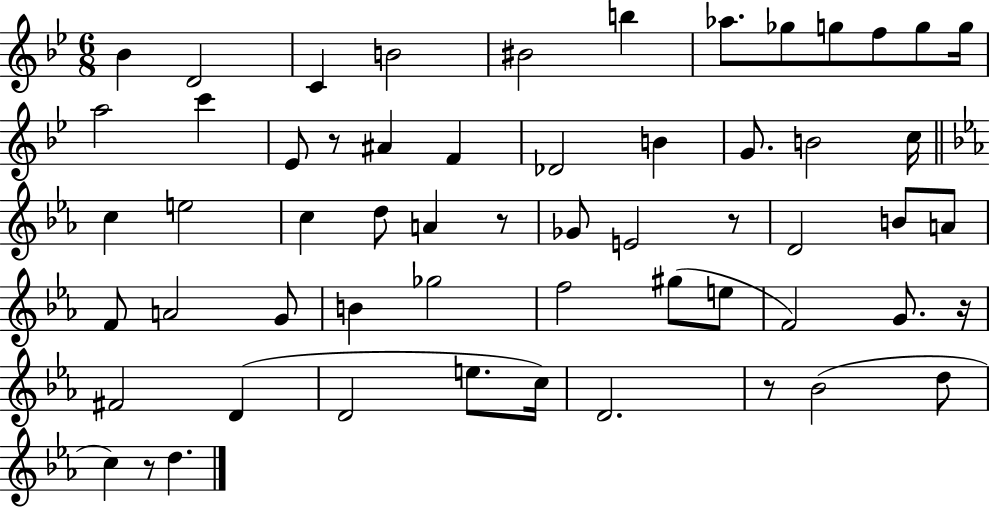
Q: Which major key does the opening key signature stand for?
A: Bb major